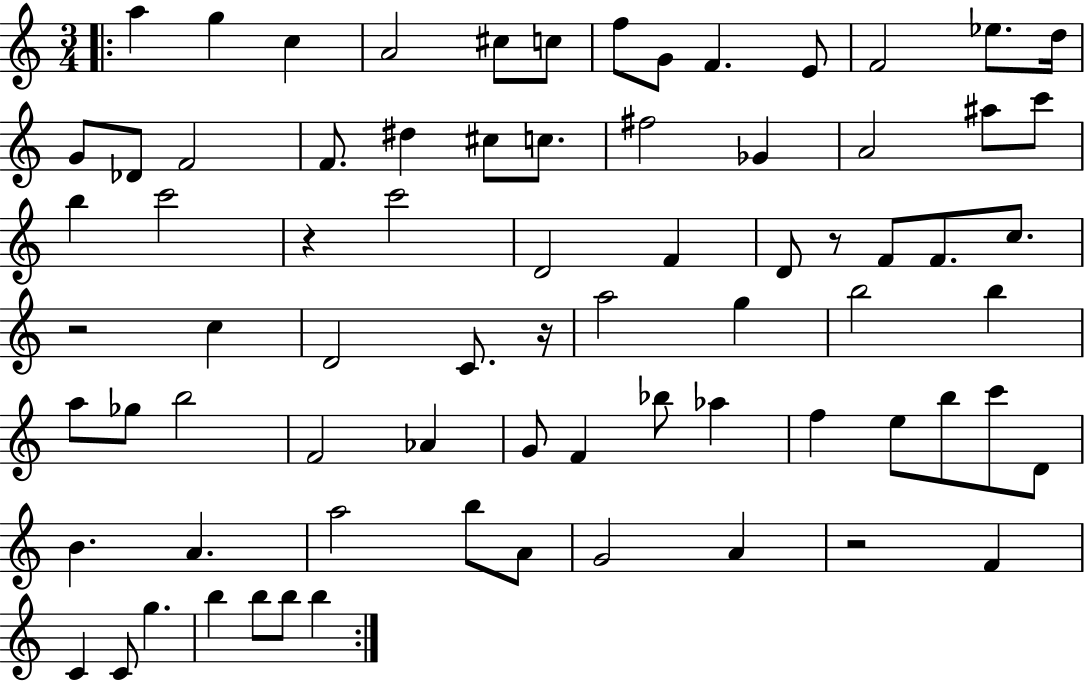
A5/q G5/q C5/q A4/h C#5/e C5/e F5/e G4/e F4/q. E4/e F4/h Eb5/e. D5/s G4/e Db4/e F4/h F4/e. D#5/q C#5/e C5/e. F#5/h Gb4/q A4/h A#5/e C6/e B5/q C6/h R/q C6/h D4/h F4/q D4/e R/e F4/e F4/e. C5/e. R/h C5/q D4/h C4/e. R/s A5/h G5/q B5/h B5/q A5/e Gb5/e B5/h F4/h Ab4/q G4/e F4/q Bb5/e Ab5/q F5/q E5/e B5/e C6/e D4/e B4/q. A4/q. A5/h B5/e A4/e G4/h A4/q R/h F4/q C4/q C4/e G5/q. B5/q B5/e B5/e B5/q